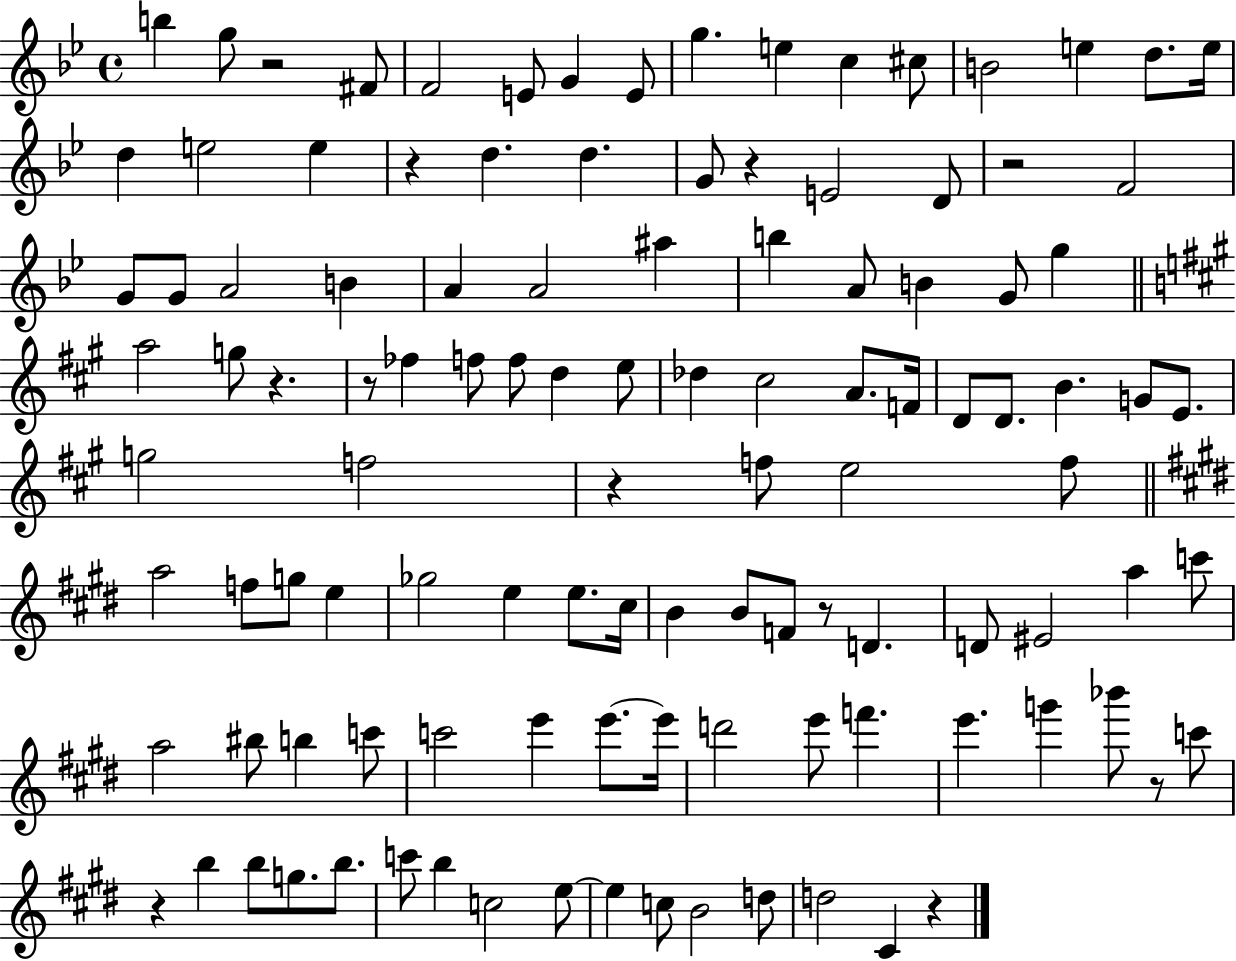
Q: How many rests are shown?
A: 11